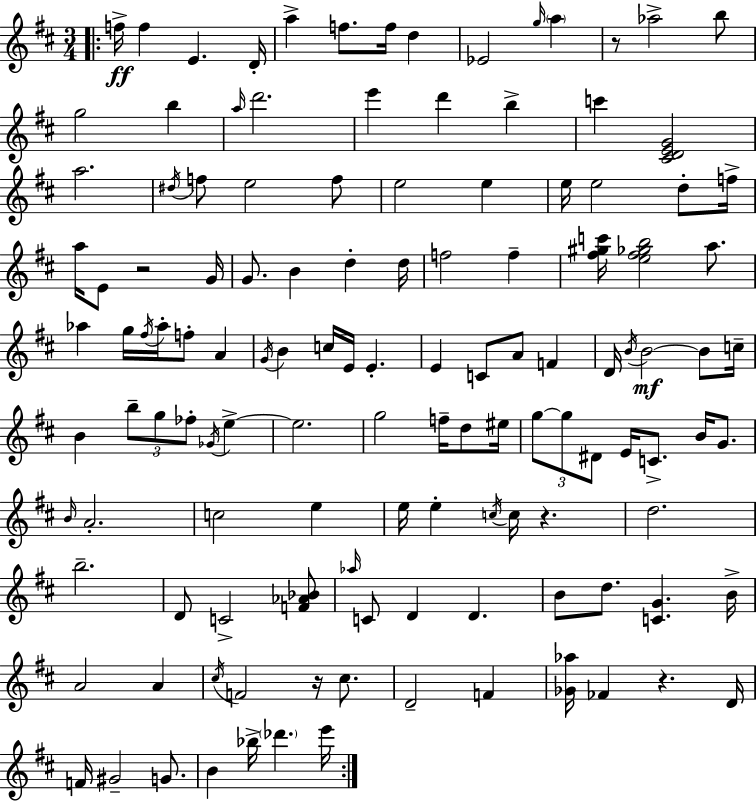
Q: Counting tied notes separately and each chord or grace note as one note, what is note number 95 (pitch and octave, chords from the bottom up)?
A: C4